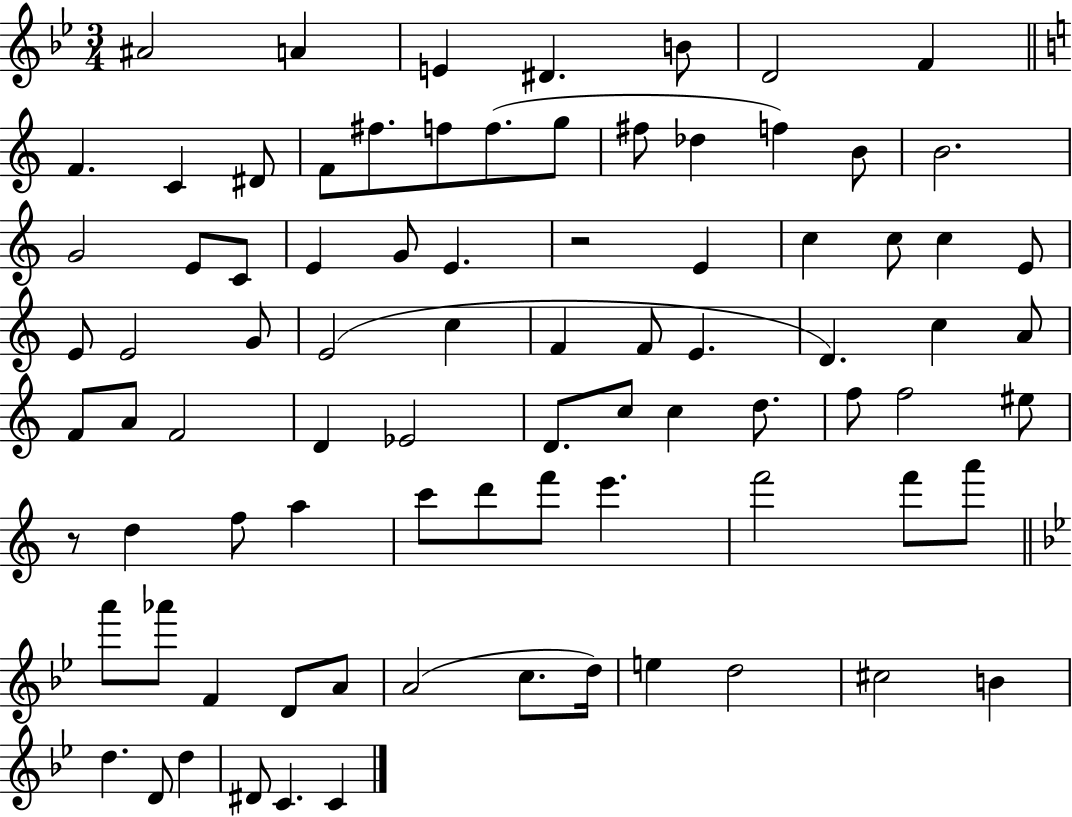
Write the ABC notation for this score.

X:1
T:
M:3/4
L:1/8
K:Bb
^A4 =A2 | =E2 ^D3 =B | D4 F2 ||
K:C
F3 C2 ^D | F ^f3/2 =f (=f3/2 g | ^f _d2 =f2) B | B6 |
G4 E C | E2 G E3 | z4 E2 | c2 c c2 E |
E E4 G | (E4 c2 | F2 F E3 | D3) c2 A |
F A F4 | D2 _E4 | D3/2 c c2 d3/2 | f f4 ^e |
z d2 f a2 | c' d' f' e'3 | f'4 f' a' ||
K:Bb
a' _a' F2 D =A | (A4 c3/2 d/2) | =e2 d4 | ^c4 =B2 |
d3 D d2 | ^D C3 C2 |]